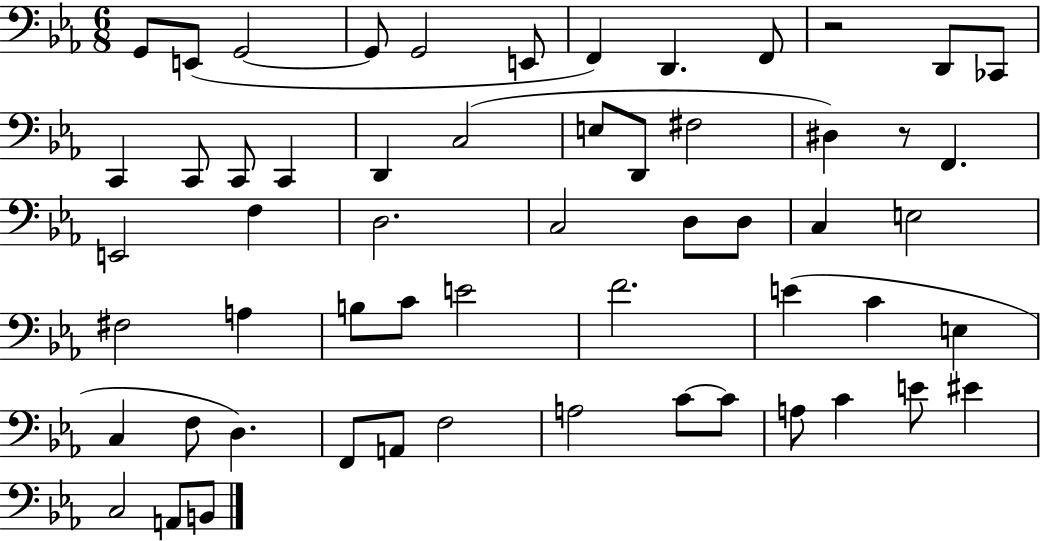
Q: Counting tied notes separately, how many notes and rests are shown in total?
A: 57